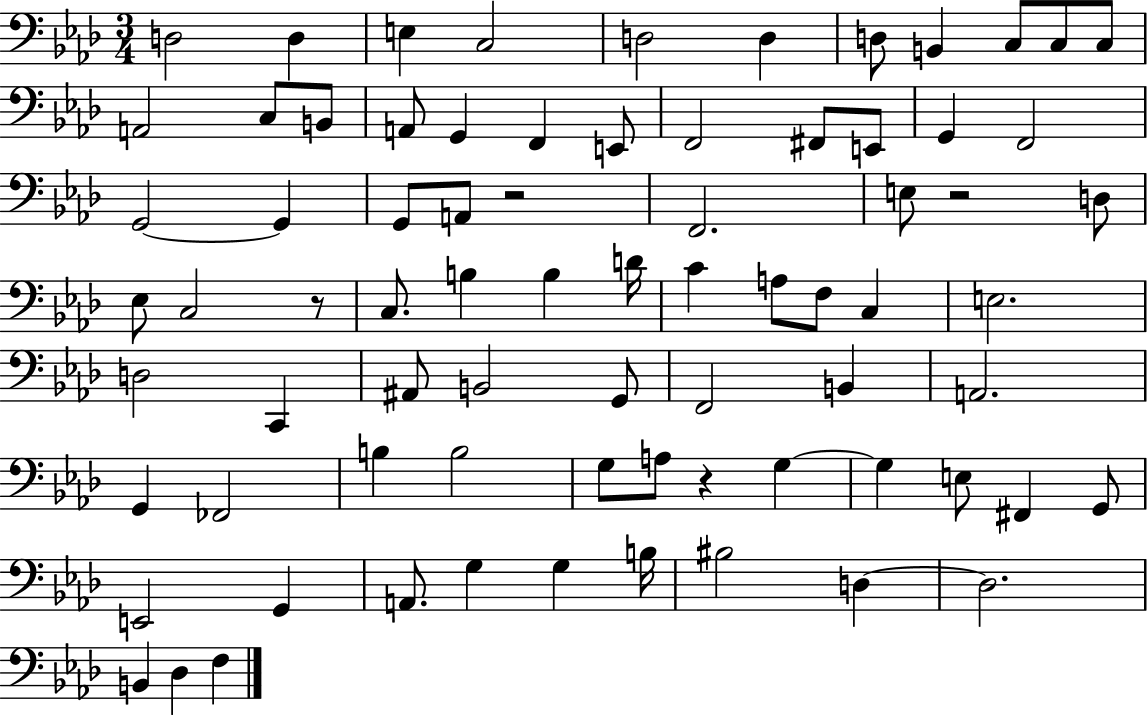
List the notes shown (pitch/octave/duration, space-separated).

D3/h D3/q E3/q C3/h D3/h D3/q D3/e B2/q C3/e C3/e C3/e A2/h C3/e B2/e A2/e G2/q F2/q E2/e F2/h F#2/e E2/e G2/q F2/h G2/h G2/q G2/e A2/e R/h F2/h. E3/e R/h D3/e Eb3/e C3/h R/e C3/e. B3/q B3/q D4/s C4/q A3/e F3/e C3/q E3/h. D3/h C2/q A#2/e B2/h G2/e F2/h B2/q A2/h. G2/q Fb2/h B3/q B3/h G3/e A3/e R/q G3/q G3/q E3/e F#2/q G2/e E2/h G2/q A2/e. G3/q G3/q B3/s B#3/h D3/q D3/h. B2/q Db3/q F3/q